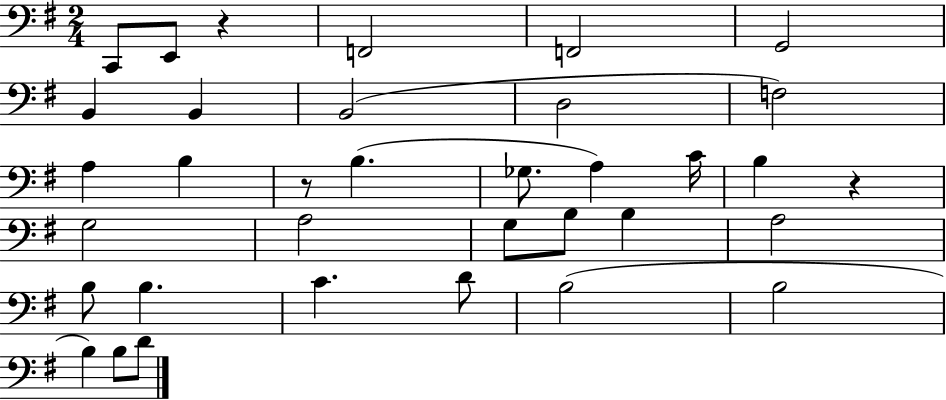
X:1
T:
M:2/4
L:1/8
K:G clef=bass
C,, E,, z2 | =F,,4 | =F,,4 | G,,4 |
B,,2 B,,2 | (B,,4 | D,4 | =F,4) |
A,2 B,2 | z (B,3 | _G,3/2 A,2) C/2 | B,2 z2 |
G,4 | A,4 | G, B, B,2 | A,4 |
B, B,3 | C3 D | (B,4 | B,4 |
B,2) B, D |]